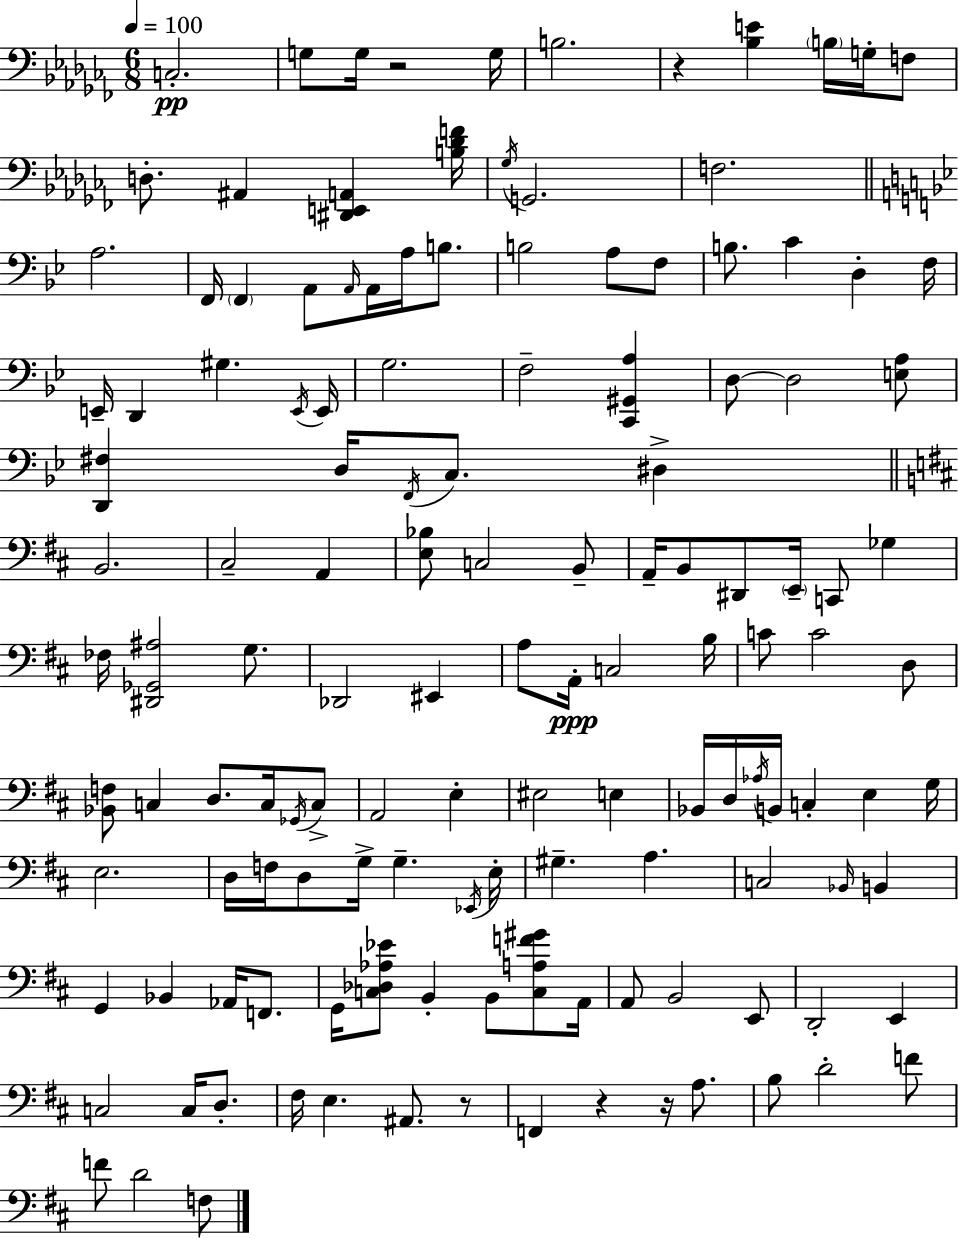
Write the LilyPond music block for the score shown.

{
  \clef bass
  \numericTimeSignature
  \time 6/8
  \key aes \minor
  \tempo 4 = 100
  c2.-.\pp | g8 g16 r2 g16 | b2. | r4 <bes e'>4 \parenthesize b16 g16-. f8 | \break d8.-. ais,4 <dis, e, a,>4 <b des' f'>16 | \acciaccatura { ges16 } g,2. | f2. | \bar "||" \break \key g \minor a2. | f,16 \parenthesize f,4 a,8 \grace { a,16 } a,16 a16 b8. | b2 a8 f8 | b8. c'4 d4-. f16 | \break e,16-- d,4 gis4. \acciaccatura { e,16 } e,16 | g2. | f2-- <c, gis, a>4 | d8~ d2 <e a>8 | \break <d, fis>4 d16 \acciaccatura { f,16 } c8. dis4-> | \bar "||" \break \key d \major b,2. | cis2-- a,4 | <e bes>8 c2 b,8-- | a,16-- b,8 dis,8 \parenthesize e,16-- c,8 ges4 | \break fes16 <dis, ges, ais>2 g8. | des,2 eis,4 | a8 a,16-.\ppp c2 b16 | c'8 c'2 d8 | \break <bes, f>8 c4 d8. c16 \acciaccatura { ges,16 } c8-> | a,2 e4-. | eis2 e4 | bes,16 d16 \acciaccatura { aes16 } b,16 c4-. e4 g16 | \break e2. | d16 f16 d8 g16-> g4.-- \acciaccatura { ees,16 } e16-. | gis4.-- a4. | c2 \grace { bes,16 } b,4 | \break g,4 bes,4 aes,16 f,8. | g,16 <c des aes ees'>8 b,4-. b,8 <c a f' gis'>8 a,16 | a,8 b,2 e,8 | d,2-. e,4 | \break c2 c16 d8.-. | fis16 e4. ais,8. r8 | f,4 r4 r16 a8. | b8 d'2-. f'8 | \break f'8 d'2 f8 | \bar "|."
}